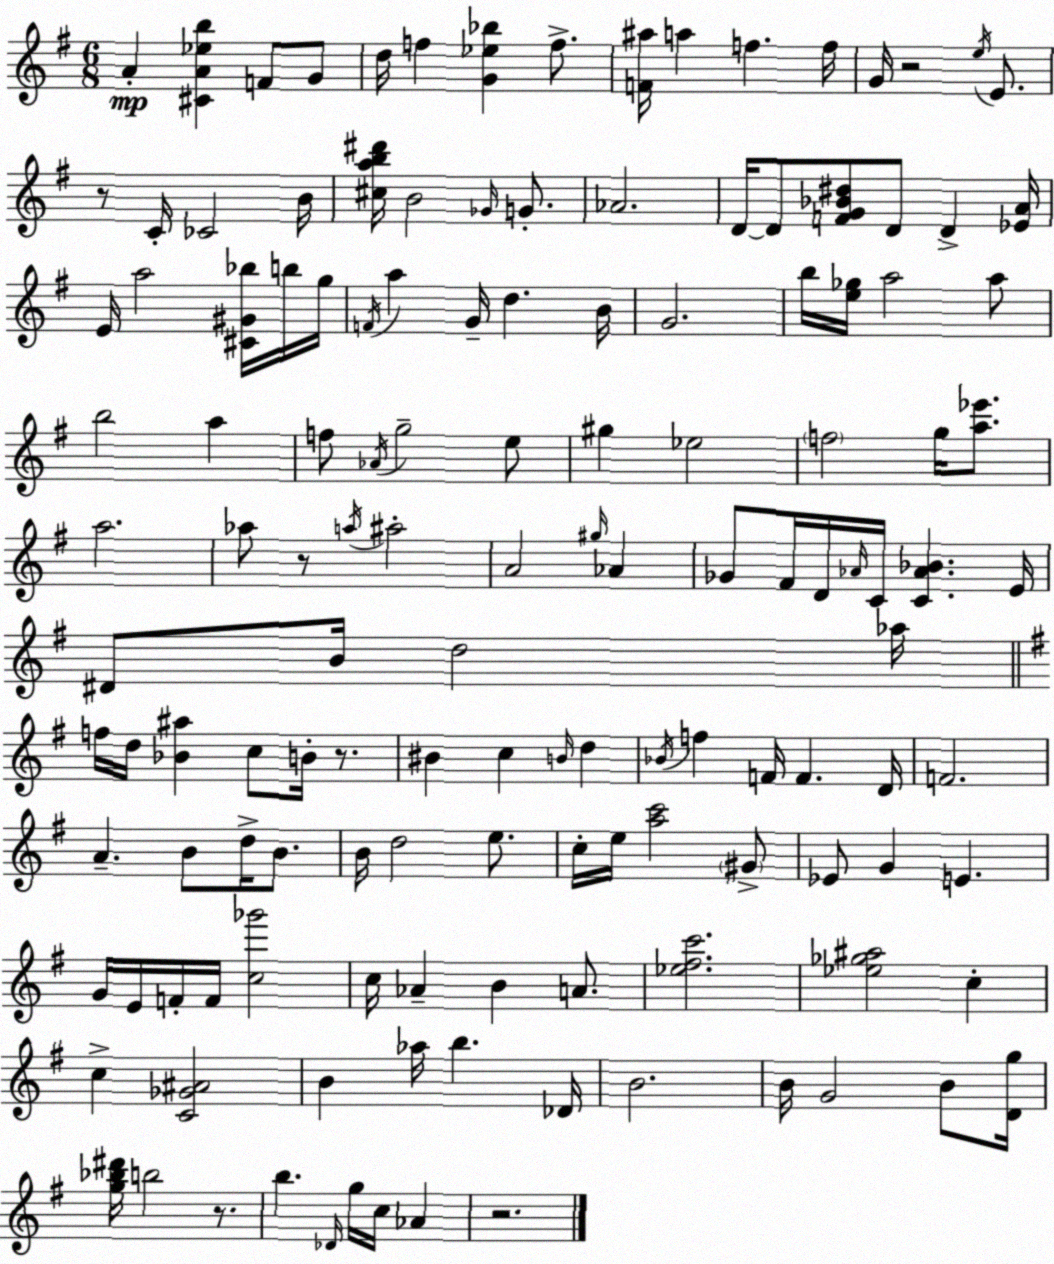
X:1
T:
M:6/8
L:1/8
K:G
!mp!.A2 [^CA_eb]2 =F G | d/2 =f2 [G_e_b]2 !accent!=f3/2 | [=F^a]/2 =a2 =f3 =f/2 | G/2 z4 {/e/2} E3/2 |
z .C/2 _C4 B/2 | [^cab^d']/2 B4 {_G/2} .=G3/2 | _A6 | D/2- D [=FG_B^d] =D !accent!=D2 [_EA]/2 |
E/2 a4 [^C^G_b]/2 =b/2 =g/2 | {/=F/2} a2 !tenuto!G/2 d3 B/2 | G6 | b/2 [e_g]/2 a4 a |
b4 a2 | =f {/_A/2} !tenuto!g4 e | ^g2 _e4 | =f4 g/2 [a_e']3/2 |
a6 | _a z {/=a/2} .^a4 | A4 {^g/2} _A2 | _G F/2 D/2 {_A/2} C/2 [C_A_B]3 E/2 |
^D B/2 =d4 _a/2 ||
K:Em
=f/2 d/2 [_B^a]2 c .=B/2 z3/2 | ^B2 c2 {=B/2} d2 | {/_B/2} =f2 =F/2 =F3 D/2 | =F6 |
!tenuto!A3 B !accent!d/2 B3/2 | B/2 d4 e3/2 | .c/2 e/2 [ac']4 !accent!^G | _E G2 =E3 |
G/2 E/2 .=F/2 =F/2 [c_g']4 | c/2 !tenuto!_A2 B2 =A3/2 | [_efc']6 | [_e_g^a]4 .c2 |
!accent!c2 [C_G^A]4 | B2 _a/2 b3 _D/2 | B6 | B/2 G4 B [Dg]/2 |
[g_b^d']/2 =b4 z3/2 | b3 {_D/2} g/2 c/2 _A2 | z6 |]